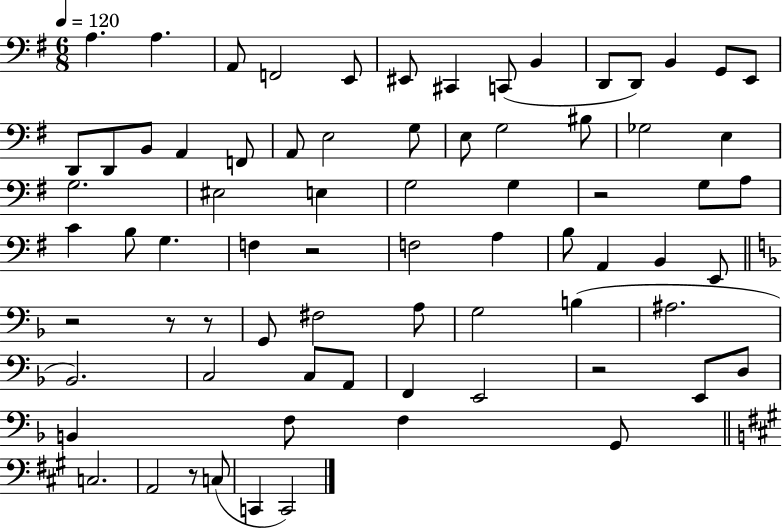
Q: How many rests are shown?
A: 7